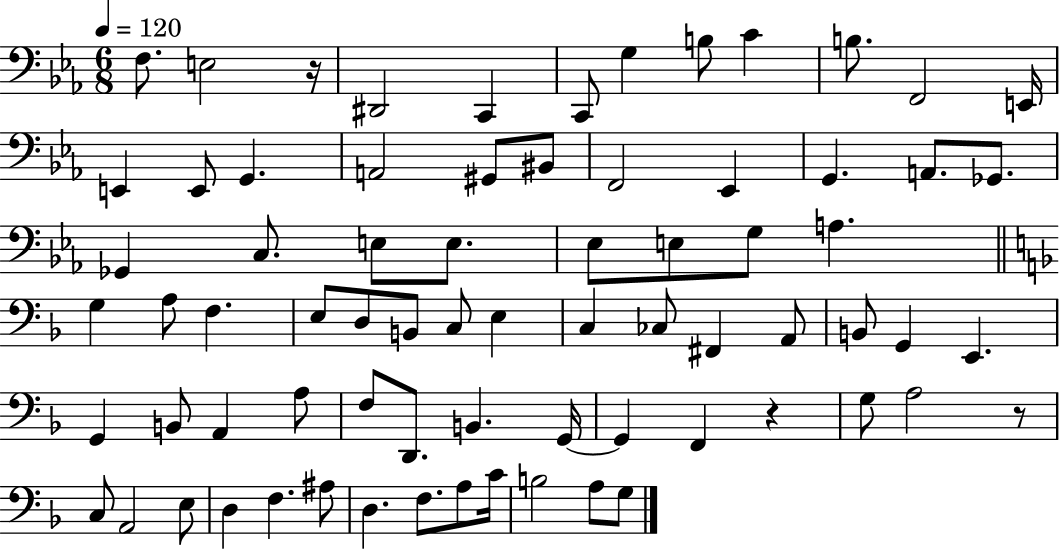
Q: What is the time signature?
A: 6/8